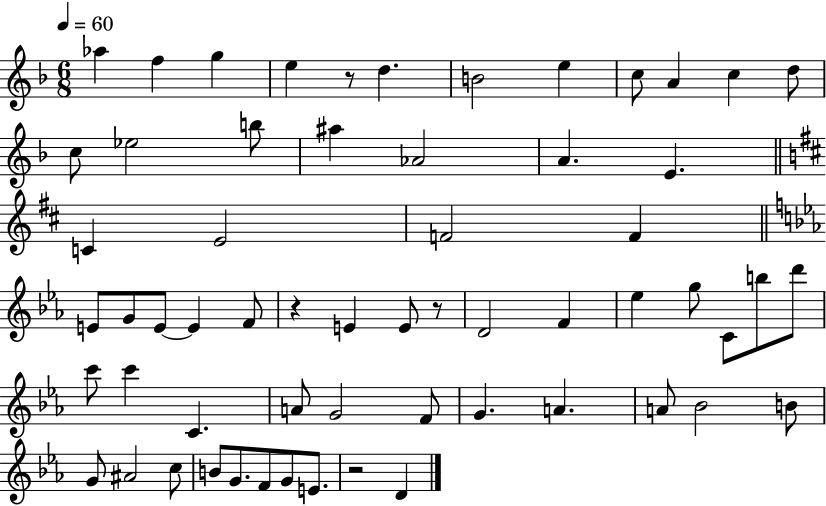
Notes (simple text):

Ab5/q F5/q G5/q E5/q R/e D5/q. B4/h E5/q C5/e A4/q C5/q D5/e C5/e Eb5/h B5/e A#5/q Ab4/h A4/q. E4/q. C4/q E4/h F4/h F4/q E4/e G4/e E4/e E4/q F4/e R/q E4/q E4/e R/e D4/h F4/q Eb5/q G5/e C4/e B5/e D6/e C6/e C6/q C4/q. A4/e G4/h F4/e G4/q. A4/q. A4/e Bb4/h B4/e G4/e A#4/h C5/e B4/e G4/e. F4/e G4/e E4/e. R/h D4/q